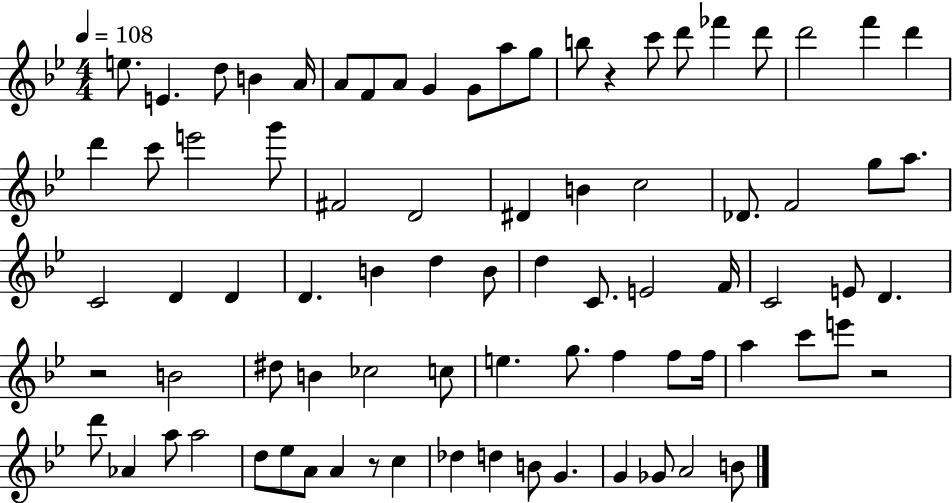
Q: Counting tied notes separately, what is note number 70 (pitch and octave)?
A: Db5